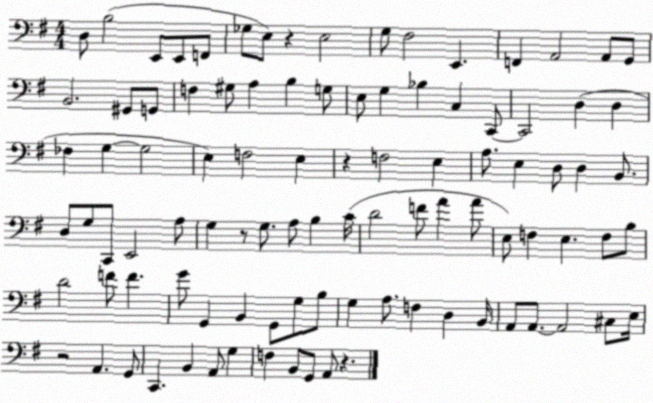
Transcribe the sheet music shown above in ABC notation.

X:1
T:
M:4/4
L:1/8
K:G clef=bass
D, (B,4 E,, E,, =F,, | _G, E,) z2 E,4 | G, F,4 E,,3 | =F,,2 A,,4 A,, G,, |
B,,6 ^G,, =G,, | =F,2 ^G, A,2 B,2 =G, | E, G,2 _B,2 C,2 C,,- | C,,4 (D,2 D,2 |
_F,2 G,2- G,4 | E,2) =F,4 E,2 | z2 =F,4 E,2 | A,3/2 E,2 D, D,2 B,,3/2 |
D, G, C,, E,,4 A, | G,2 z G,3/2 A, B,2 (C/2 | D4 =F A2 A | E,) =F,2 E,3 =F, B, |
D4 =F =F3 | G G,,2 B,,2 G,, G, B, | G,2 A,3/2 =F,2 D,2 B,,/2 | A,, A,,3/2- A,,4 ^C, E,/2 |
z4 A,,3 G,, | C,,3 B,,2 A,, G,2 | =F,2 B,, G,, A,, z3 |]